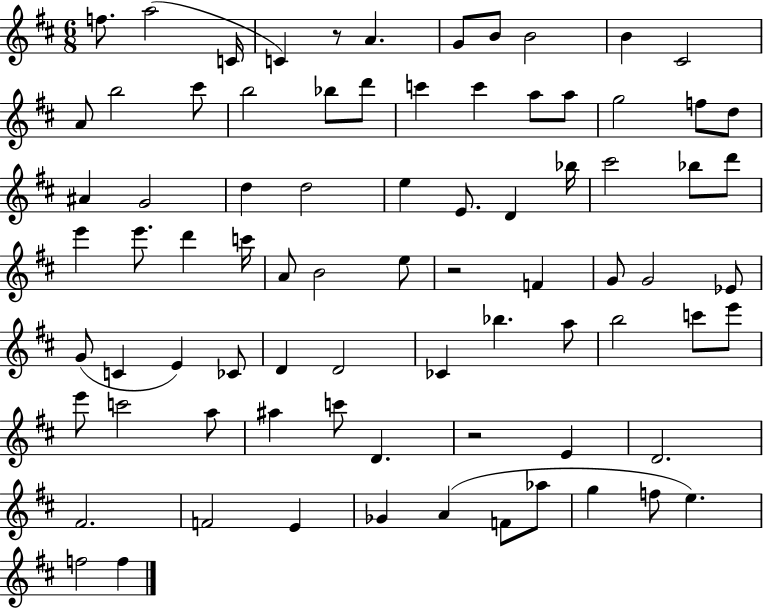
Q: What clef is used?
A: treble